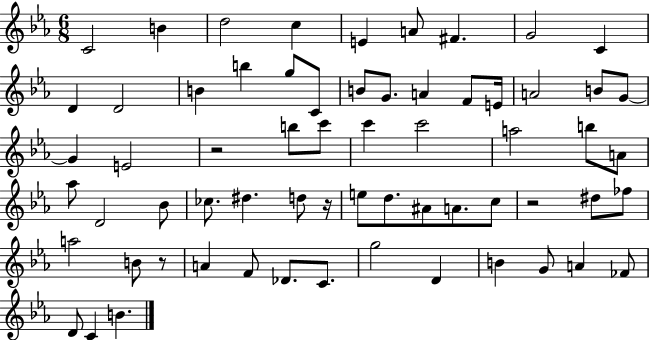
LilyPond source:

{
  \clef treble
  \numericTimeSignature
  \time 6/8
  \key ees \major
  c'2 b'4 | d''2 c''4 | e'4 a'8 fis'4. | g'2 c'4 | \break d'4 d'2 | b'4 b''4 g''8 c'8 | b'8 g'8. a'4 f'8 e'16 | a'2 b'8 g'8~ | \break g'4 e'2 | r2 b''8 c'''8 | c'''4 c'''2 | a''2 b''8 a'8 | \break aes''8 d'2 bes'8 | ces''8. dis''4. d''8 r16 | e''8 d''8. ais'8 a'8. c''8 | r2 dis''8 fes''8 | \break a''2 b'8 r8 | a'4 f'8 des'8. c'8. | g''2 d'4 | b'4 g'8 a'4 fes'8 | \break d'8 c'4 b'4. | \bar "|."
}